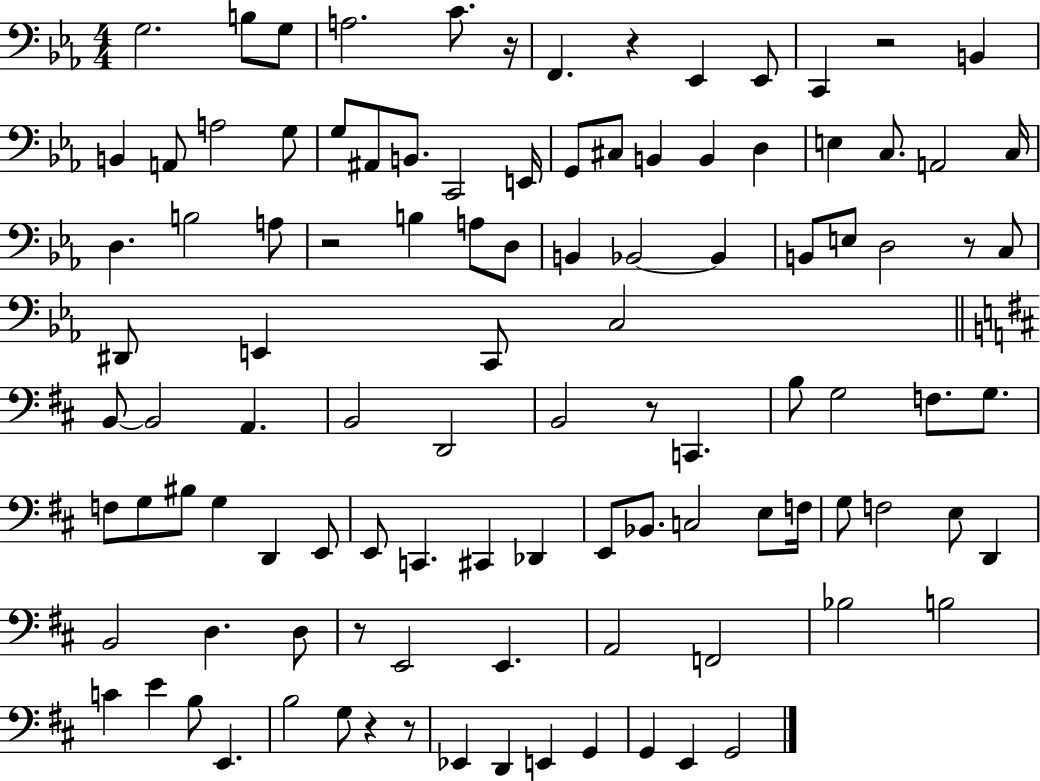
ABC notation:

X:1
T:
M:4/4
L:1/8
K:Eb clef=bass
G,6 =B, G, | =A,6 C3/2 z/2 | F,,3 z2 E,,2 E,, | C,,2 z4 =B,,2 |
=B,,2 =A,, =A,4 G, | G, ^A,, =B,,3/2 C,,4 =E,,/2 | G,, ^C, =B,,2 =B,,2 D,2 | =E,2 C,3/2 =A,,4 C,/2 |
D,3 =B,4 =A, | z4 =B,2 =A, D, | =B,,2 _B,,4- _B,,2 | =B,, =E, D,4 z C, |
^D,, =E,,2 C,, C,4 ||
K:D clef=bass
B,,- B,,4 A,,3 | B,,4 D,,4 | B,,4 z =C,,3 | B, G,4 =F,3/2 G,3/2 |
=F, G, ^B, G,2 D,,2 E,, | E,, =C,,3 ^C,,2 _D,,2 | E,, _B,,3/2 =C,4 E, =F,/2 | G, =F,4 E, D,,2 |
B,,4 D,3 D, | z E,,4 E,,3 | A,,4 =F,,4 | _B,4 =B,4 |
=C2 E2 B, E,,3 | B,4 G, z2 z | _E,,2 D,,2 =E,,2 G,,2 | G,,2 E,,2 G,,4 |]